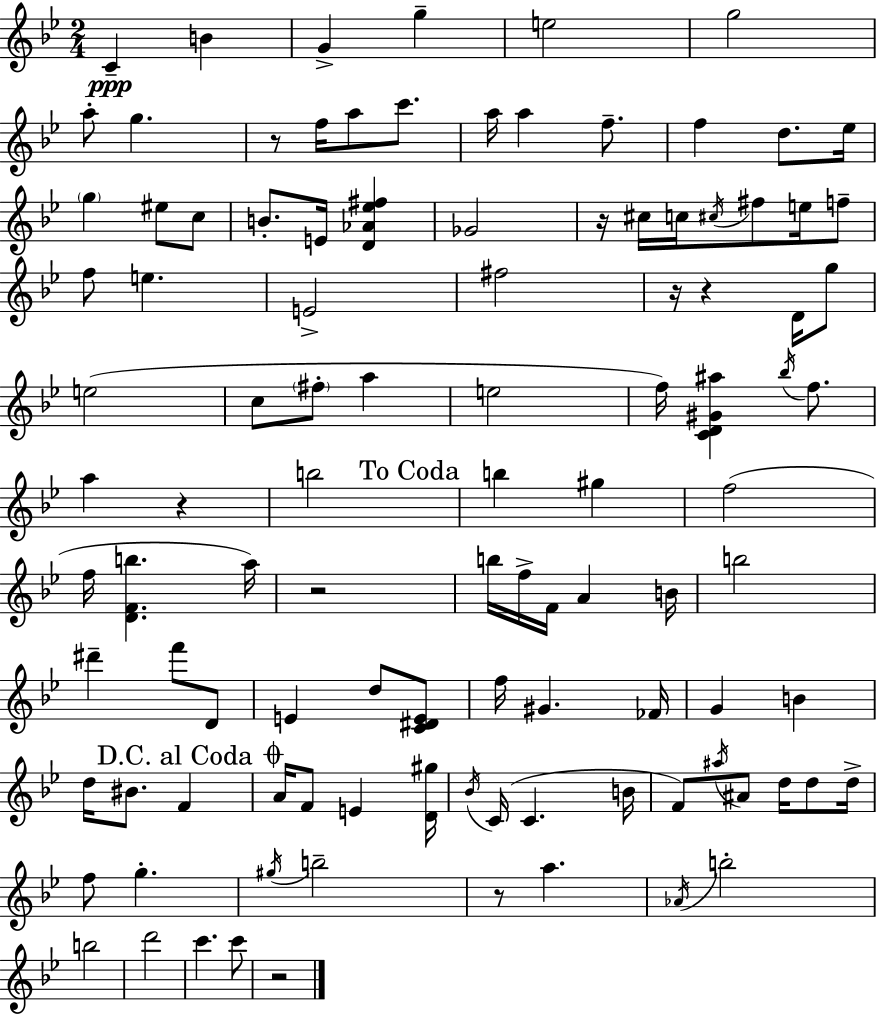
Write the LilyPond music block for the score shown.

{
  \clef treble
  \numericTimeSignature
  \time 2/4
  \key g \minor
  c'4--\ppp b'4 | g'4-> g''4-- | e''2 | g''2 | \break a''8-. g''4. | r8 f''16 a''8 c'''8. | a''16 a''4 f''8.-- | f''4 d''8. ees''16 | \break \parenthesize g''4 eis''8 c''8 | b'8.-. e'16 <d' aes' ees'' fis''>4 | ges'2 | r16 cis''16 c''16 \acciaccatura { cis''16 } fis''8 e''16 f''8-- | \break f''8 e''4. | e'2-> | fis''2 | r16 r4 d'16 g''8 | \break e''2( | c''8 \parenthesize fis''8-. a''4 | e''2 | f''16) <c' d' gis' ais''>4 \acciaccatura { bes''16 } f''8. | \break a''4 r4 | b''2 | \once \override Score.RehearsalMark.break-visibility = #begin-of-line-invisible \once \override Score.RehearsalMark.self-alignment-X = #RIGHT \mark "To Coda" b''4 gis''4 | f''2( | \break f''16 <d' f' b''>4. a''16) | r2 | b''16 f''16-> f'16 a'4 b'16 | b''2 | \break dis'''4-- f'''8 d'8 | e'4 d''8 <c' dis' e'>8 | f''16 gis'4. fes'16 | g'4 b'4 | \break d''16 bis'8. f'4 | \once \override Score.RehearsalMark.break-visibility = #begin-of-line-invisible \once \override Score.RehearsalMark.self-alignment-X = #RIGHT \mark "D.C. al Coda" <>^\markup { \musicglyph "scripts.coda" } a'16 f'8 e'4 <d' gis''>16 | \acciaccatura { bes'16 } c'16( c'4. b'16 | f'8) \acciaccatura { ais''16 } ais'8 d''16 d''8 d''16-> | \break f''8 g''4.-. | \acciaccatura { gis''16 } b''2-- | r8 a''4. | \acciaccatura { aes'16 } b''2-. | \break b''2 | d'''2 | c'''4. c'''8 | r2 | \break \bar "|."
}